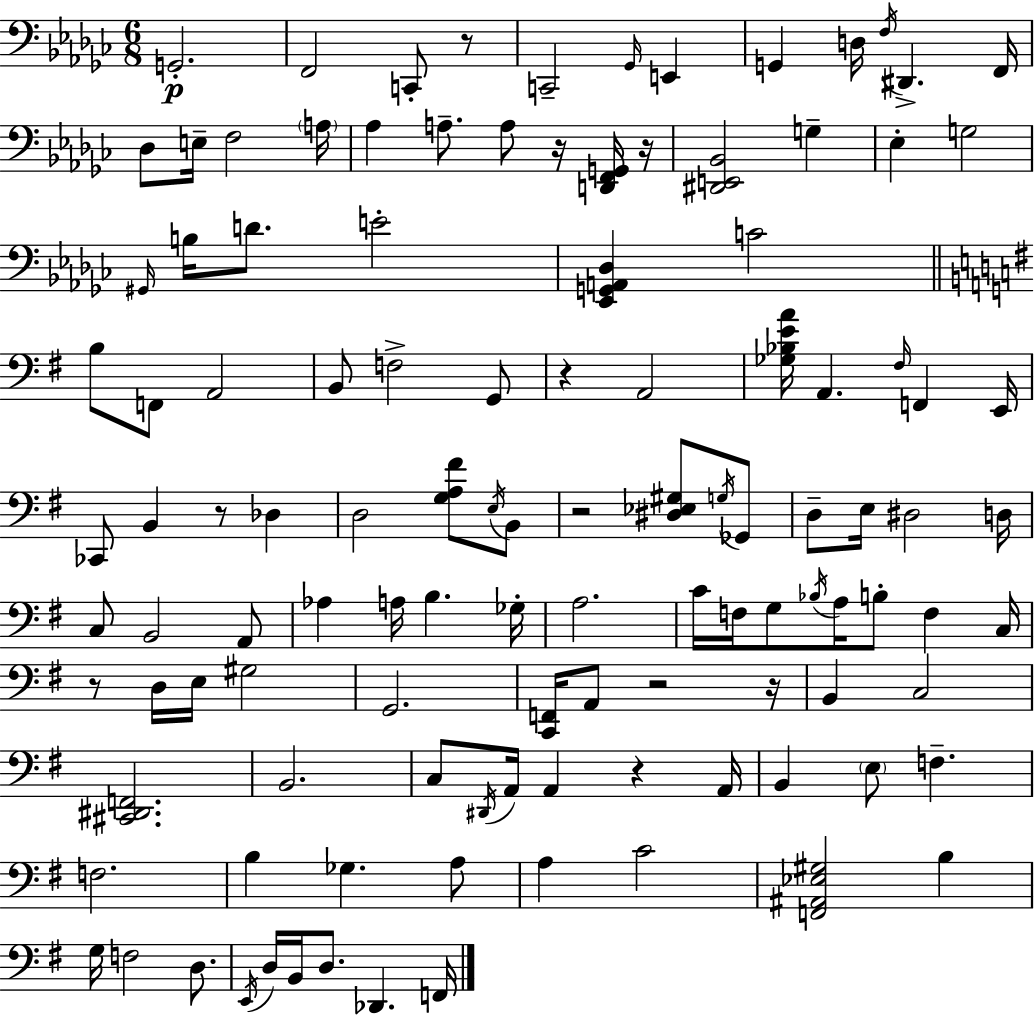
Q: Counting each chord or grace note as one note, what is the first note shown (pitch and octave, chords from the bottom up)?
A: G2